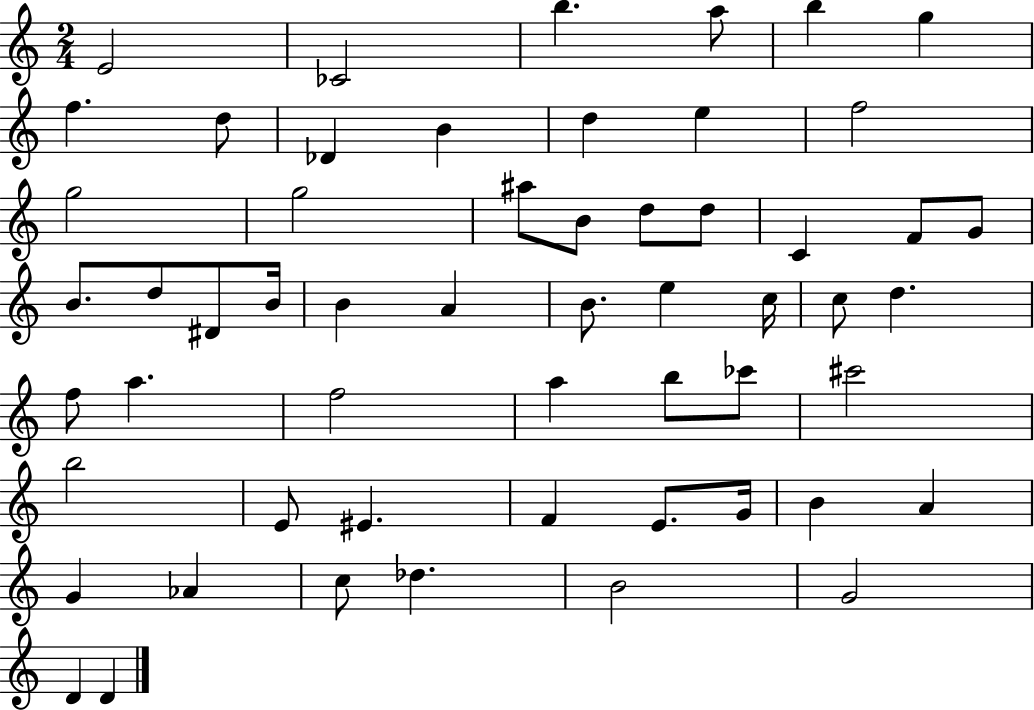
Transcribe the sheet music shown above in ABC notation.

X:1
T:
M:2/4
L:1/8
K:C
E4 | _C4 | b3 a | b2 g2 |
f3 d | _D2 B2 | d2 e2 | f4 |
g4 | g4 | ^a B d d | C2 F G |
B3/2 d ^D B/2 | B2 A2 | B3/2 e2 c/2 | c d3 |
f a3 | f4 | a2 b _c' | ^c'4 |
b4 | E ^E3 | F2 E3/2 G/2 | B2 A2 |
G2 _A2 | c _d3 | B4 | G4 |
D2 D2 |]